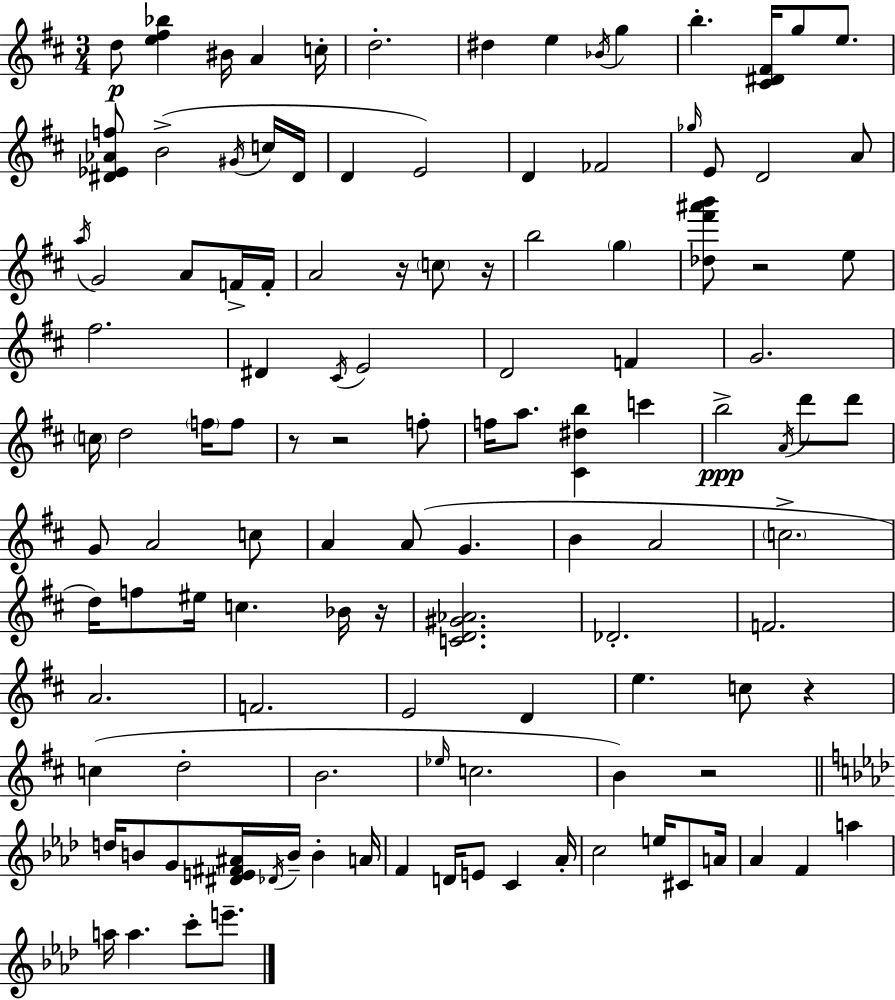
{
  \clef treble
  \numericTimeSignature
  \time 3/4
  \key d \major
  d''8\p <e'' fis'' bes''>4 bis'16 a'4 c''16-. | d''2.-. | dis''4 e''4 \acciaccatura { bes'16 } g''4 | b''4.-. <cis' dis' fis'>16 g''8 e''8. | \break <dis' ees' aes' f''>8 b'2->( \acciaccatura { gis'16 } c''16 dis'16 | d'4 e'2) | d'4 fes'2 | \grace { ges''16 } e'8 d'2 a'8 | \break \acciaccatura { a''16 } g'2 a'8 f'16-> f'16-. | a'2 r16 \parenthesize c''8 r16 | b''2 \parenthesize g''4 | <des'' fis''' ais''' b'''>8 r2 e''8 | \break fis''2. | dis'4 \acciaccatura { cis'16 } e'2 | d'2 f'4 | g'2. | \break \parenthesize c''16 d''2 \parenthesize f''16 f''8 | r8 r2 f''8-. | f''16 a''8. <cis' dis'' b''>4 c'''4 | b''2->\ppp \acciaccatura { a'16 } d'''8 d'''8 | \break g'8 a'2 c''8 | a'4 a'8( g'4. | b'4 a'2 | \parenthesize c''2.-> | \break d''16) f''8 eis''16 c''4. bes'16 r16 | <c' d' gis' aes'>2. | des'2.-. | f'2. | \break a'2. | f'2. | e'2 d'4 | e''4. c''8 r4 | \break c''4( d''2-. | b'2. | \grace { ees''16 } c''2. | b'4) r2 | \break \bar "||" \break \key aes \major d''16 b'8 g'8 <dis' e' fis' ais'>16 \acciaccatura { des'16 } b'16-- b'4-. a'16 | f'4 d'16 e'8 c'4 aes'16-. | c''2 e''16 cis'8 a'16 | aes'4 f'4 a''4 | \break a''16 a''4. c'''8-. e'''8.-- | \bar "|."
}